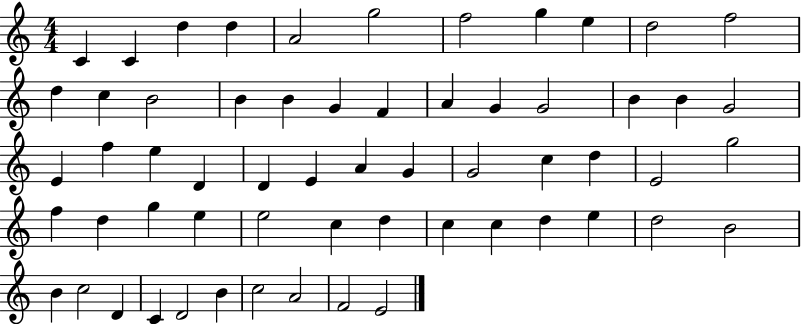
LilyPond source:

{
  \clef treble
  \numericTimeSignature
  \time 4/4
  \key c \major
  c'4 c'4 d''4 d''4 | a'2 g''2 | f''2 g''4 e''4 | d''2 f''2 | \break d''4 c''4 b'2 | b'4 b'4 g'4 f'4 | a'4 g'4 g'2 | b'4 b'4 g'2 | \break e'4 f''4 e''4 d'4 | d'4 e'4 a'4 g'4 | g'2 c''4 d''4 | e'2 g''2 | \break f''4 d''4 g''4 e''4 | e''2 c''4 d''4 | c''4 c''4 d''4 e''4 | d''2 b'2 | \break b'4 c''2 d'4 | c'4 d'2 b'4 | c''2 a'2 | f'2 e'2 | \break \bar "|."
}